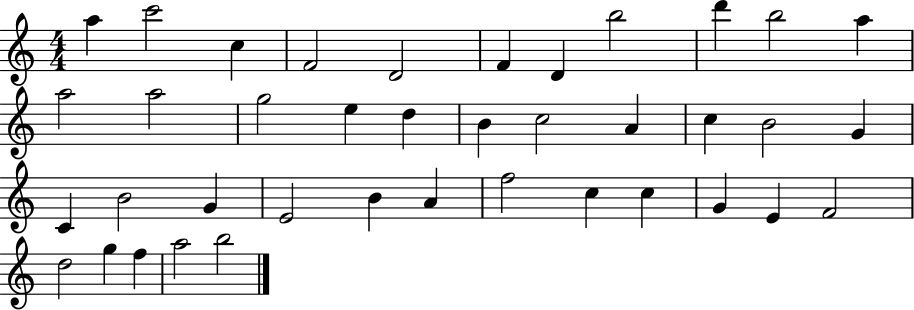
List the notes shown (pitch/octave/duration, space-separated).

A5/q C6/h C5/q F4/h D4/h F4/q D4/q B5/h D6/q B5/h A5/q A5/h A5/h G5/h E5/q D5/q B4/q C5/h A4/q C5/q B4/h G4/q C4/q B4/h G4/q E4/h B4/q A4/q F5/h C5/q C5/q G4/q E4/q F4/h D5/h G5/q F5/q A5/h B5/h